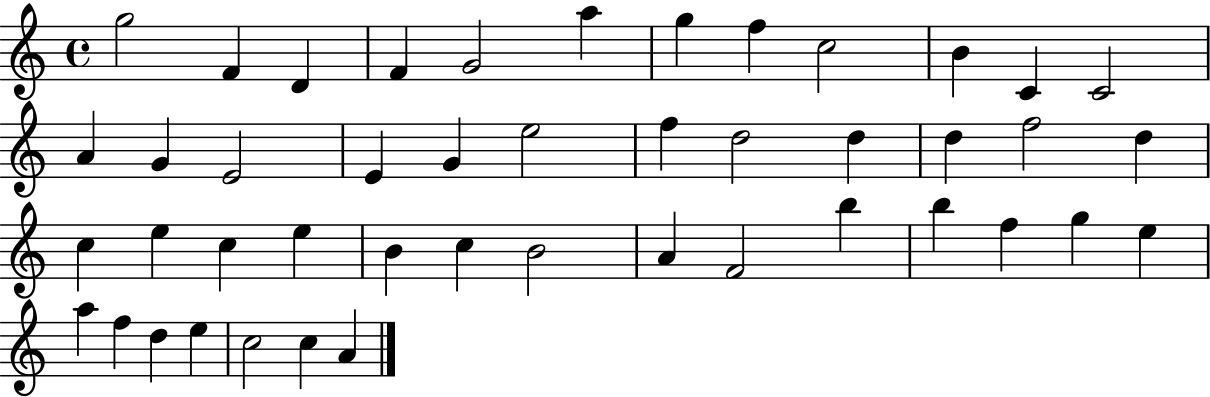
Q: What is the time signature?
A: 4/4